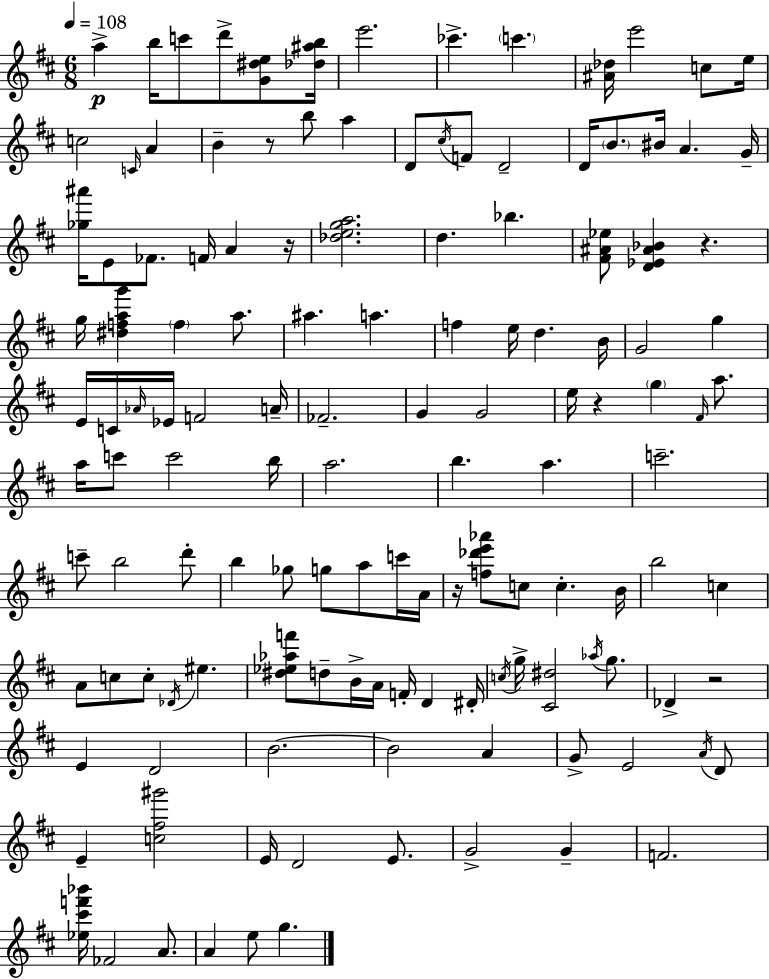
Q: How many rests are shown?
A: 6